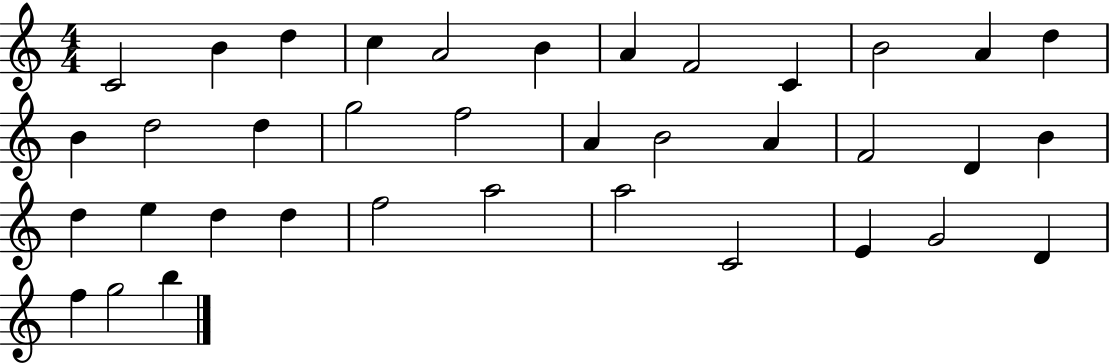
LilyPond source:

{
  \clef treble
  \numericTimeSignature
  \time 4/4
  \key c \major
  c'2 b'4 d''4 | c''4 a'2 b'4 | a'4 f'2 c'4 | b'2 a'4 d''4 | \break b'4 d''2 d''4 | g''2 f''2 | a'4 b'2 a'4 | f'2 d'4 b'4 | \break d''4 e''4 d''4 d''4 | f''2 a''2 | a''2 c'2 | e'4 g'2 d'4 | \break f''4 g''2 b''4 | \bar "|."
}